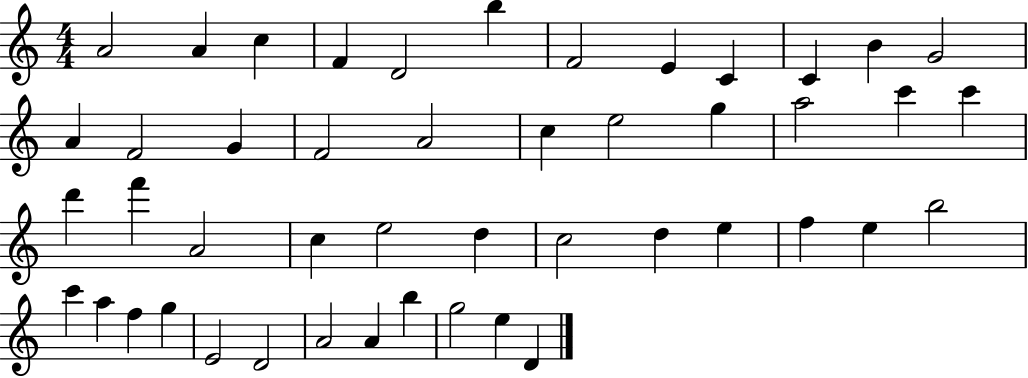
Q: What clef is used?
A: treble